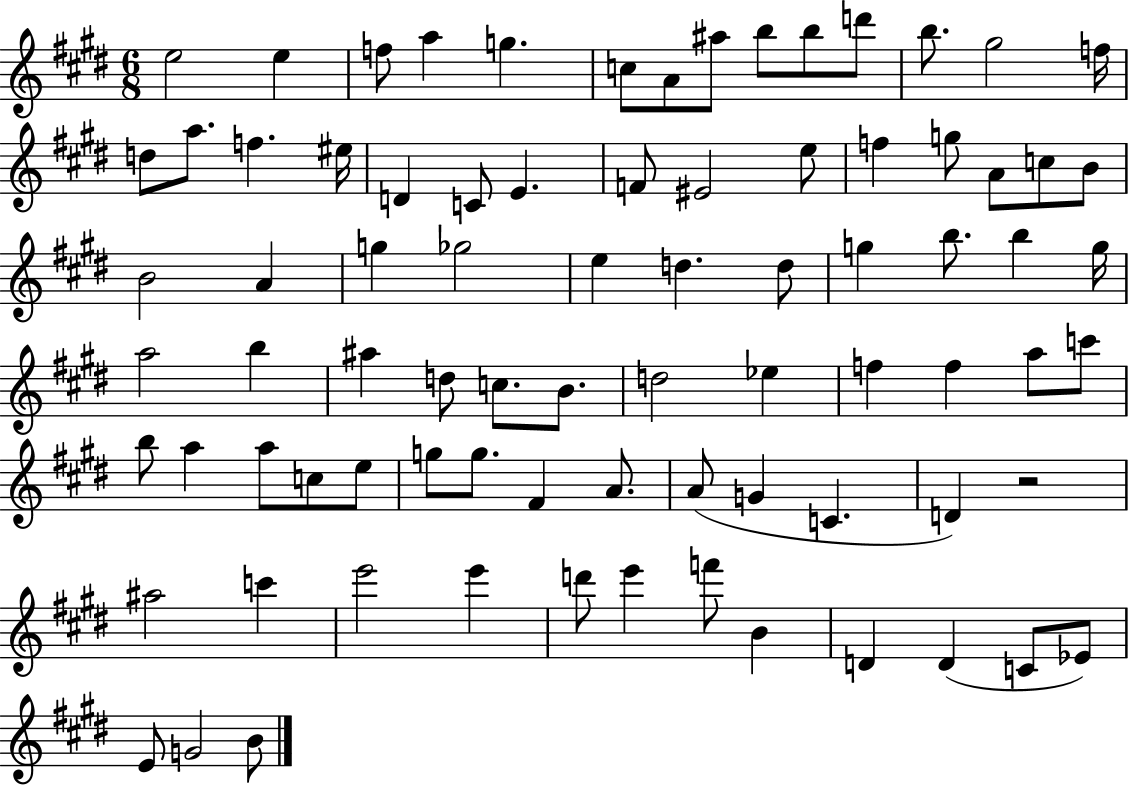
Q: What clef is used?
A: treble